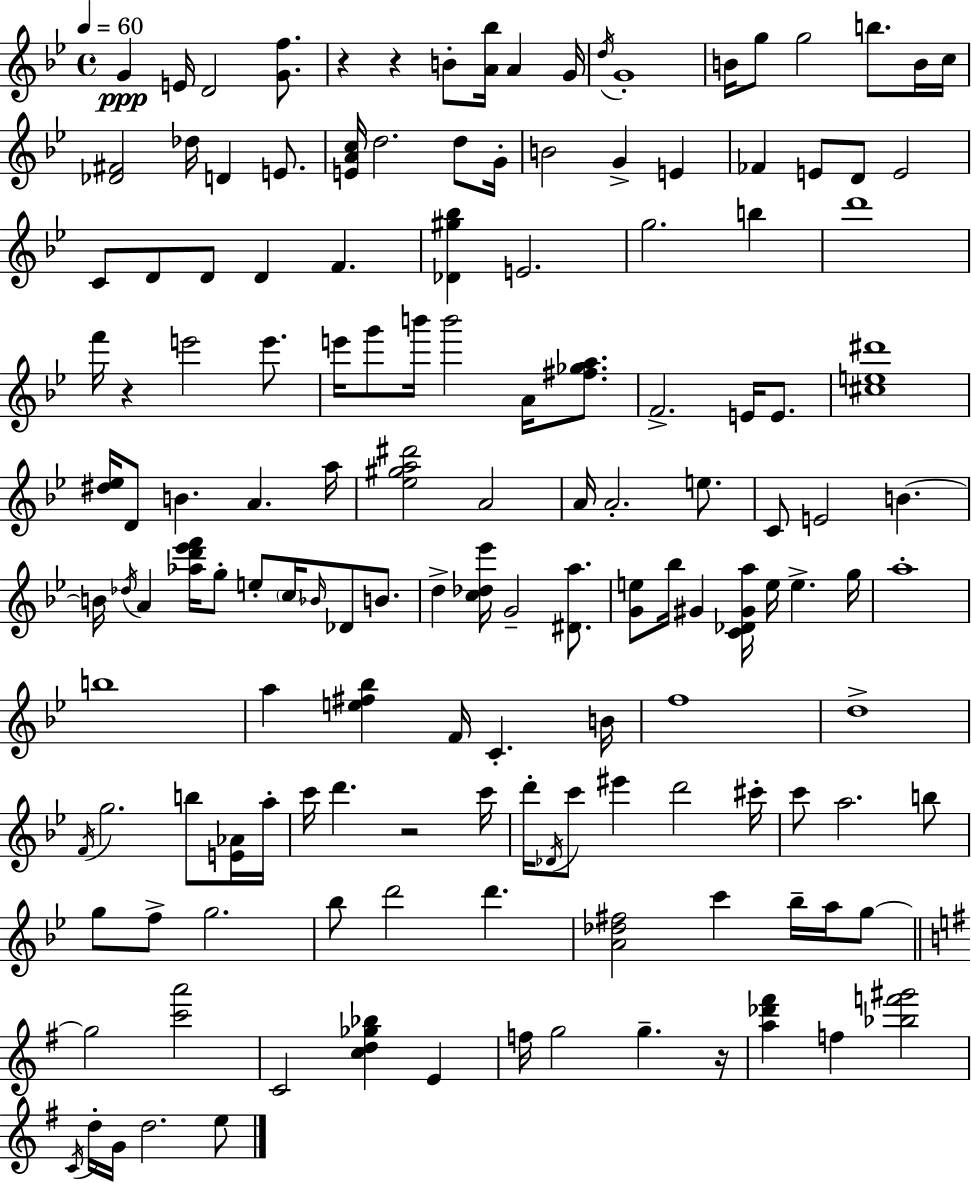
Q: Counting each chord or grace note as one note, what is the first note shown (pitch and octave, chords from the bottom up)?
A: G4